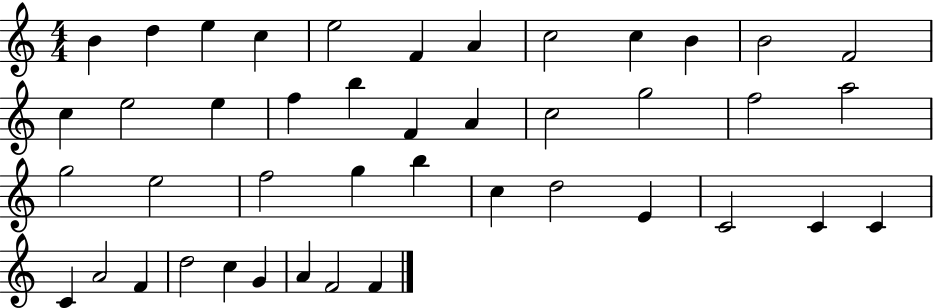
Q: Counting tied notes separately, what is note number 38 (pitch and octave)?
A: D5